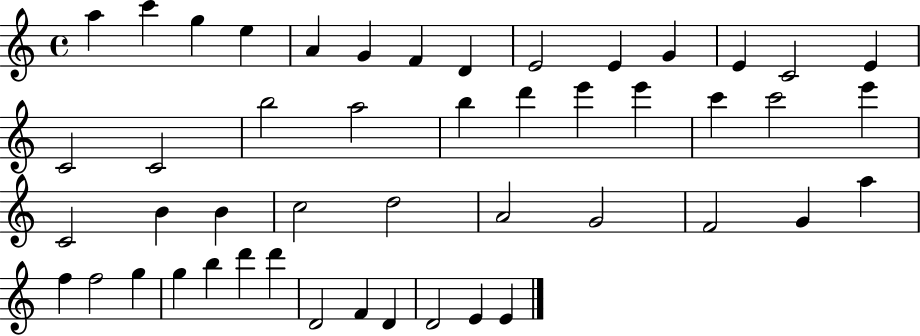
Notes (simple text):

A5/q C6/q G5/q E5/q A4/q G4/q F4/q D4/q E4/h E4/q G4/q E4/q C4/h E4/q C4/h C4/h B5/h A5/h B5/q D6/q E6/q E6/q C6/q C6/h E6/q C4/h B4/q B4/q C5/h D5/h A4/h G4/h F4/h G4/q A5/q F5/q F5/h G5/q G5/q B5/q D6/q D6/q D4/h F4/q D4/q D4/h E4/q E4/q